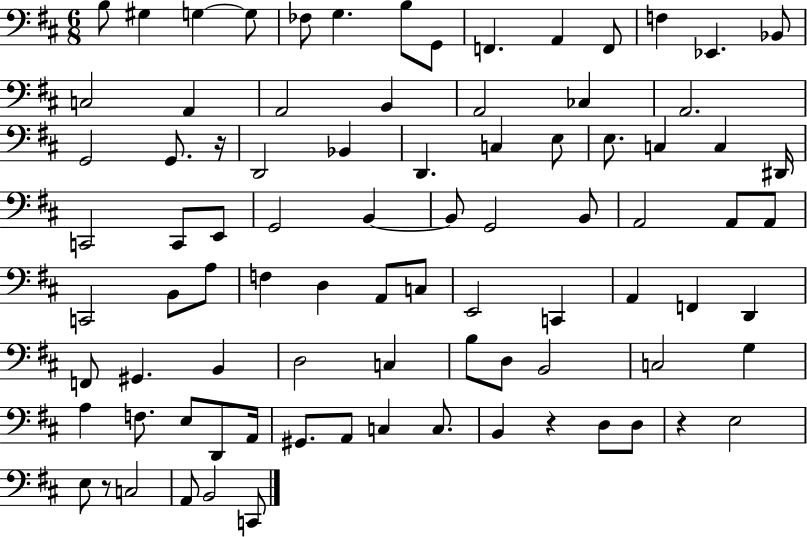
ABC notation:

X:1
T:
M:6/8
L:1/8
K:D clef=bass
B, ^G,2 =G,2- =G, | _F, G,3 B, G,, | =F,,3 A,,2 =F,, | =F,2 _E,,3 _B,, |
=C,4 A,,2 | A,,4 B,,2 | A,,4 _C,2 | A,,6 |
G,,4 G,,3/2 z/2 | D,,4 _B,,2 | D,,3 =C,2 E, | E,3/2 =C,2 =C,2 ^D,,/2 |
=C,,4 =C,, E,, | G,,4 B,,2- | B,, G,,4 B,, | A,,4 A,, A,, |
=C,,4 B,, A, | =F,2 D,2 A,, =C, | E,,4 =C,,2 | A,,2 =F,,2 D,,2 |
=F,, ^G,,3 B,,2 | D,4 =C,2 | B, D, B,,4 | =C,4 G,2 |
A,2 =F,3/2 E, D,, A,,/2 | ^G,,3/2 A,, =C,2 =C,3/2 | B,,2 z2 D, D, | z2 E,4 |
E, z =C,4 | A,, B,,4 =C,, |]